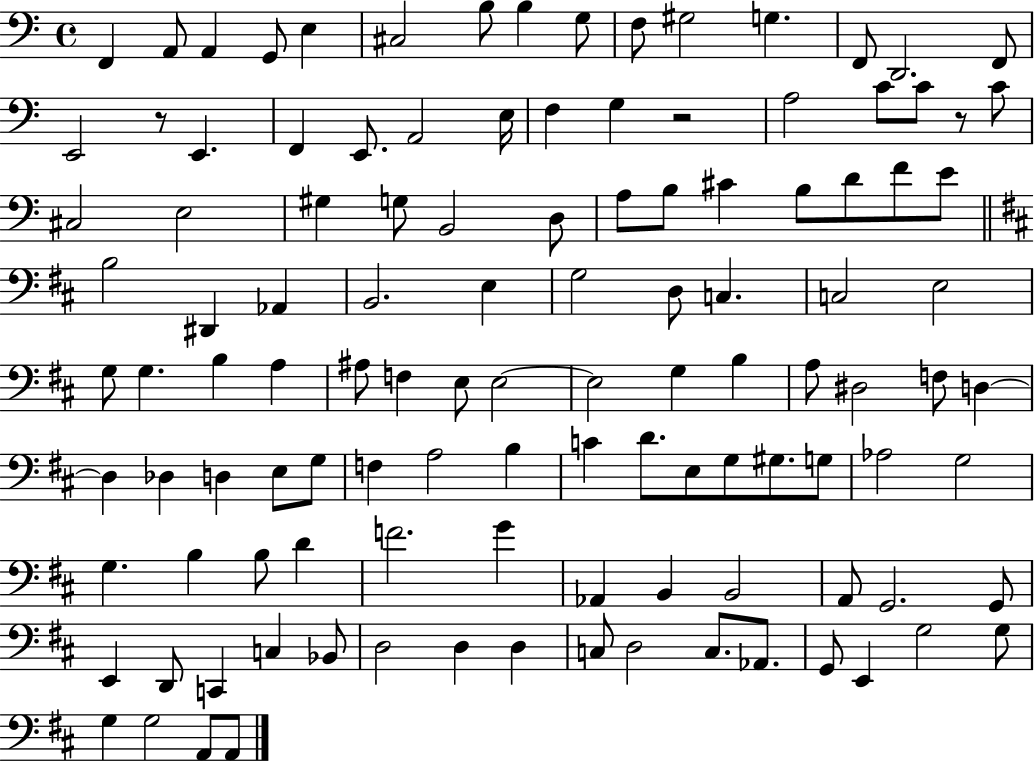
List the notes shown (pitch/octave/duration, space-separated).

F2/q A2/e A2/q G2/e E3/q C#3/h B3/e B3/q G3/e F3/e G#3/h G3/q. F2/e D2/h. F2/e E2/h R/e E2/q. F2/q E2/e. A2/h E3/s F3/q G3/q R/h A3/h C4/e C4/e R/e C4/e C#3/h E3/h G#3/q G3/e B2/h D3/e A3/e B3/e C#4/q B3/e D4/e F4/e E4/e B3/h D#2/q Ab2/q B2/h. E3/q G3/h D3/e C3/q. C3/h E3/h G3/e G3/q. B3/q A3/q A#3/e F3/q E3/e E3/h E3/h G3/q B3/q A3/e D#3/h F3/e D3/q D3/q Db3/q D3/q E3/e G3/e F3/q A3/h B3/q C4/q D4/e. E3/e G3/e G#3/e. G3/e Ab3/h G3/h G3/q. B3/q B3/e D4/q F4/h. G4/q Ab2/q B2/q B2/h A2/e G2/h. G2/e E2/q D2/e C2/q C3/q Bb2/e D3/h D3/q D3/q C3/e D3/h C3/e. Ab2/e. G2/e E2/q G3/h G3/e G3/q G3/h A2/e A2/e